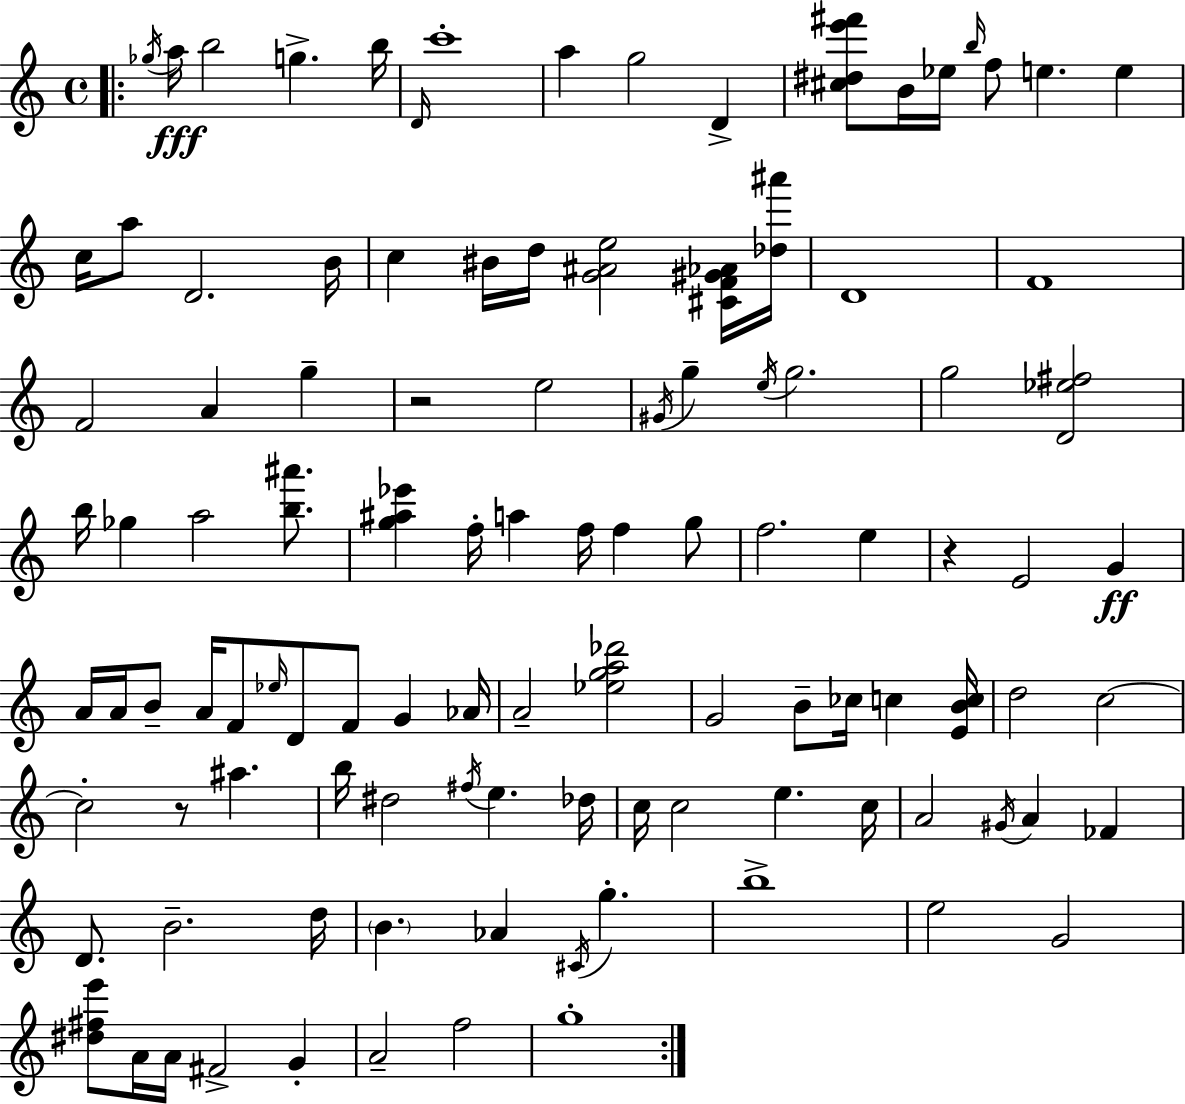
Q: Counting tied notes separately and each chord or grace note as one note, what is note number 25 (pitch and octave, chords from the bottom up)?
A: [G4,A#4,E5]